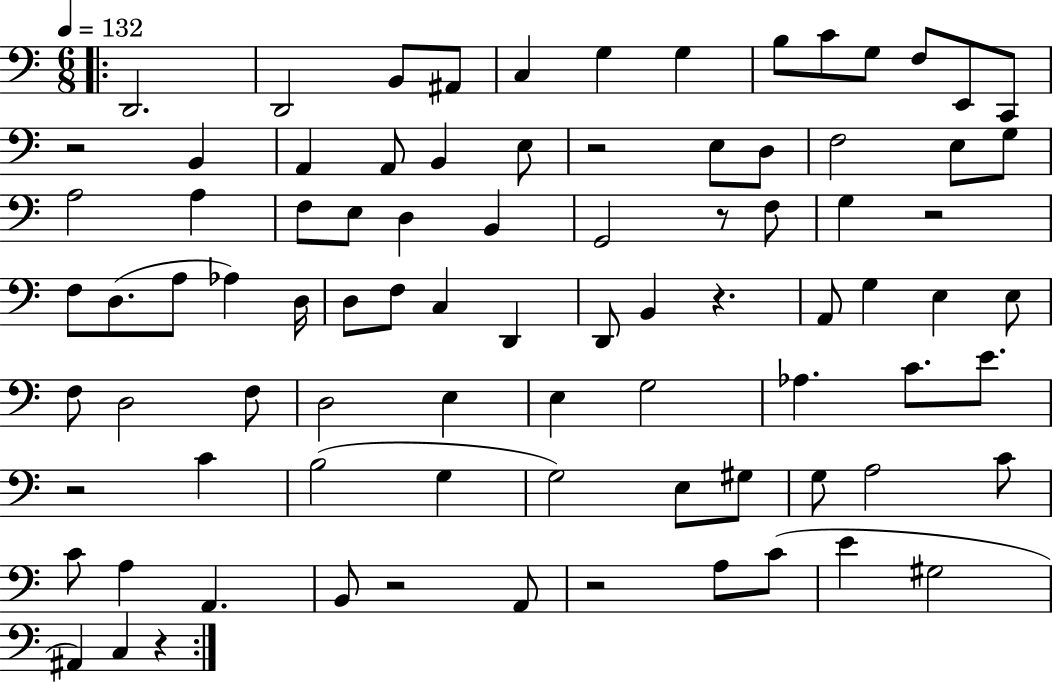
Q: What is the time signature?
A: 6/8